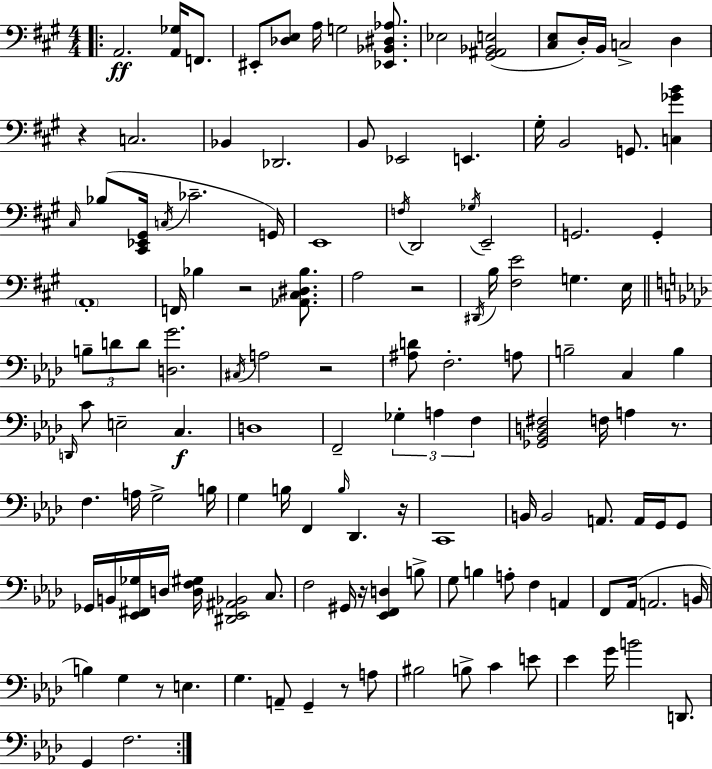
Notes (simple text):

A2/h. [A2,Gb3]/s F2/e. E#2/e [Db3,E3]/e A3/s G3/h [Eb2,Bb2,D#3,Ab3]/e. Eb3/h [G#2,A#2,Bb2,E3]/h [C#3,E3]/e D3/s B2/s C3/h D3/q R/q C3/h. Bb2/q Db2/h. B2/e Eb2/h E2/q. G#3/s B2/h G2/e. [C3,Gb4,B4]/q {C#3/s} Bb3/e [C#2,Eb2,G#2]/s {C3/s} Cb4/h. G2/s E2/w {F3/s} D2/h {Gb3/s} E2/h G2/h. G2/q A2/w F2/s Bb3/q R/h [Ab2,C#3,D#3,Bb3]/e. A3/h R/h {D#2/s} B3/s [F#3,E4]/h G3/q. E3/s 3(B3/e D4/e D4/e) [D3,G4]/h. {C#3/s} A3/h R/h [A#3,D4]/e F3/h. A3/e B3/h C3/q B3/q {D2/s} C4/e E3/h C3/q. D3/w F2/h 3(Gb3/q A3/q F3/q) [Gb2,Bb2,D3,F#3]/h F3/s A3/q R/e. F3/q. A3/s G3/h B3/s G3/q B3/s F2/q {B3/s} Db2/q. R/s C2/w B2/s B2/h A2/e. A2/s G2/s G2/e Gb2/s B2/s [Eb2,F#2,Gb3]/s D3/s [D3,F3,G#3]/s [D#2,Eb2,A#2,Bb2]/h C3/e. F3/h G#2/s R/s [Eb2,F2,D3]/q B3/e G3/e B3/q A3/e F3/q A2/q F2/e Ab2/s A2/h. B2/s B3/q G3/q R/e E3/q. G3/q. A2/e G2/q R/e A3/e B#3/h B3/e C4/q E4/e Eb4/q G4/s B4/h D2/e. G2/q F3/h.